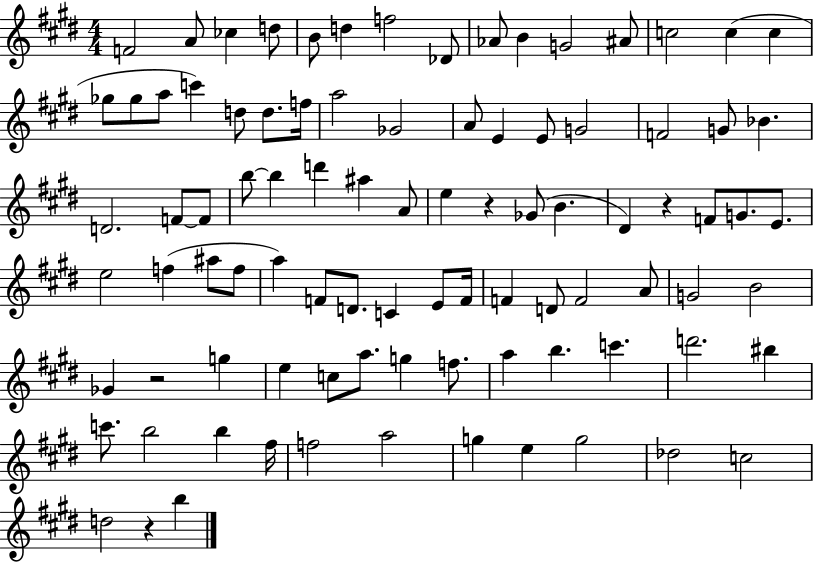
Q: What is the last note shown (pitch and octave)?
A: B5